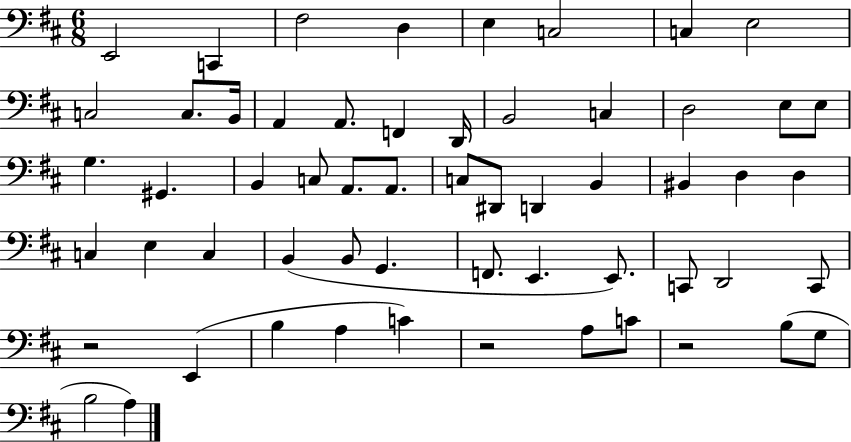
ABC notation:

X:1
T:
M:6/8
L:1/8
K:D clef=bass
E,,4 =C,,2 | F,4 D,2 | E,2 =C,4 | =C,2 E,4 |
=C,4 =C,3/2 B,,/2 | A,,2 A,,3/2 =F,,2 D,,/2 | B,,4 =C,2 | D,4 E, E, |
G,3 ^G,,3 | B,,2 =C, A,,3/2 A,,3/2 | =C, ^D,, =D,,2 B,,2 | ^B,,2 D,2 D,2 |
=C,2 E,2 =C,2 | (B,,2 B,, G,,3 | =F,,3/2 E,,3 E,,3/2) | =C,, D,,4 =C,, |
z4 (E,,2 | B,2 A,2 =C2) | z4 A, =C | z4 (B, G, |
B,4 A,2) |]